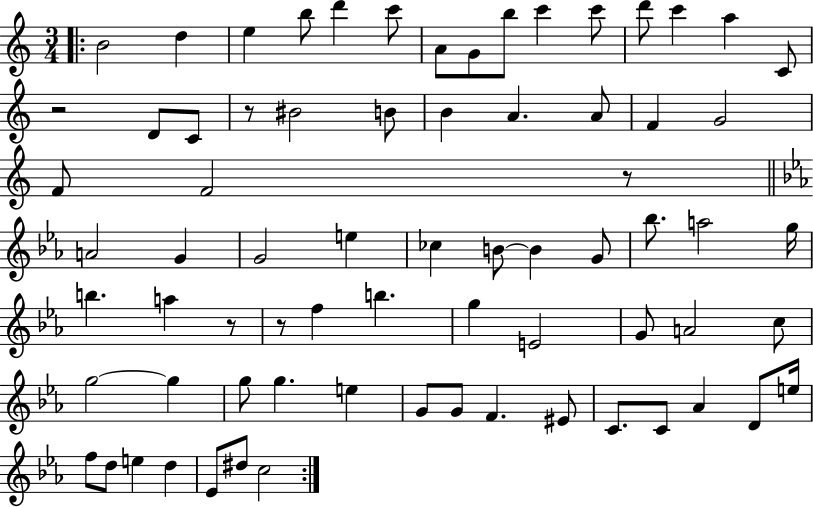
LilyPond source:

{
  \clef treble
  \numericTimeSignature
  \time 3/4
  \key c \major
  \repeat volta 2 { \bar ".|:" b'2 d''4 | e''4 b''8 d'''4 c'''8 | a'8 g'8 b''8 c'''4 c'''8 | d'''8 c'''4 a''4 c'8 | \break r2 d'8 c'8 | r8 bis'2 b'8 | b'4 a'4. a'8 | f'4 g'2 | \break f'8 f'2 r8 | \bar "||" \break \key ees \major a'2 g'4 | g'2 e''4 | ces''4 b'8~ b'4 g'8 | bes''8. a''2 g''16 | \break b''4. a''4 r8 | r8 f''4 b''4. | g''4 e'2 | g'8 a'2 c''8 | \break g''2~ g''4 | g''8 g''4. e''4 | g'8 g'8 f'4. eis'8 | c'8. c'8 aes'4 d'8 e''16 | \break f''8 d''8 e''4 d''4 | ees'8 dis''8 c''2 | }
}